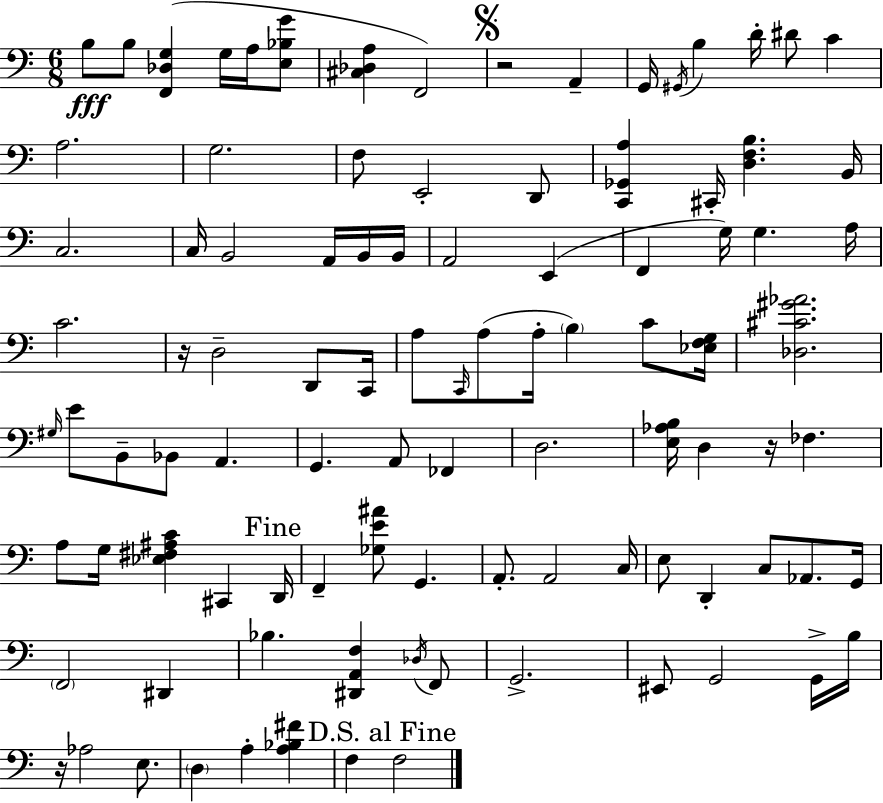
{
  \clef bass
  \numericTimeSignature
  \time 6/8
  \key a \minor
  b8\fff b8 <f, des g>4( g16 a16 <e bes g'>8 | <cis des a>4 f,2) | \mark \markup { \musicglyph "scripts.segno" } r2 a,4-- | g,16 \acciaccatura { gis,16 } b4 d'16-. dis'8 c'4 | \break a2. | g2. | f8 e,2-. d,8 | <c, ges, a>4 cis,16-. <d f b>4. b,16 | \break c2. | c16 b,2 a,16 b,16 b,16 | a,2 e,4( | f,4 g16) g4. a16 | \break c'2. | r16 d2-- d,8 c,16 | a8 \grace { c,16 } a8( a16-. \parenthesize b4) c'8 <ees f g>16 | <des cis' gis' aes'>2. | \break \grace { gis16 } e'8 b,8-- bes,8 a,4. | g,4. a,8 fes,4 | d2. | <e aes b>16 d4 r16 fes4. | \break a8 g16 <ees fis ais c'>4 cis,4 d,16 | \once \override Score.RehearsalMark.break-visibility = #begin-of-line-invisible \once \override Score.RehearsalMark.self-alignment-X = #RIGHT \mark "Fine" f,4-- <ges e' ais'>8 g,4. | a,8.-. a,2 c16 | e8 d,4-. c8 aes,8. g,16 | \break \parenthesize f,2 dis,4 | bes4. <dis, a, f>4 \acciaccatura { des16 } f,8 | g,2.-> | eis,8 g,2 g,16-> b16 | \break r16 aes2 e8. | \parenthesize d4 a4-. <a bes fis'>4 | f4 f2 | \once \override Score.RehearsalMark.break-visibility = #begin-of-line-invisible \once \override Score.RehearsalMark.self-alignment-X = #RIGHT \mark "D.S. al Fine" \bar "|."
}